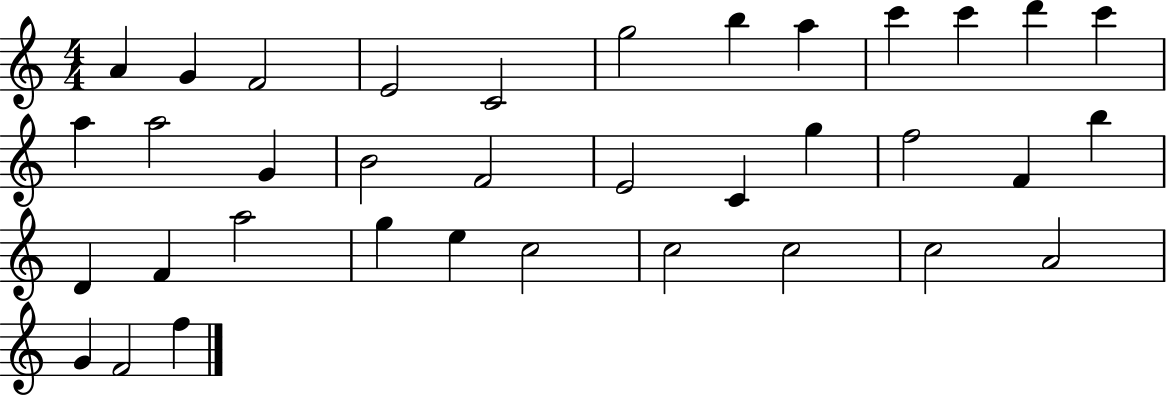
A4/q G4/q F4/h E4/h C4/h G5/h B5/q A5/q C6/q C6/q D6/q C6/q A5/q A5/h G4/q B4/h F4/h E4/h C4/q G5/q F5/h F4/q B5/q D4/q F4/q A5/h G5/q E5/q C5/h C5/h C5/h C5/h A4/h G4/q F4/h F5/q